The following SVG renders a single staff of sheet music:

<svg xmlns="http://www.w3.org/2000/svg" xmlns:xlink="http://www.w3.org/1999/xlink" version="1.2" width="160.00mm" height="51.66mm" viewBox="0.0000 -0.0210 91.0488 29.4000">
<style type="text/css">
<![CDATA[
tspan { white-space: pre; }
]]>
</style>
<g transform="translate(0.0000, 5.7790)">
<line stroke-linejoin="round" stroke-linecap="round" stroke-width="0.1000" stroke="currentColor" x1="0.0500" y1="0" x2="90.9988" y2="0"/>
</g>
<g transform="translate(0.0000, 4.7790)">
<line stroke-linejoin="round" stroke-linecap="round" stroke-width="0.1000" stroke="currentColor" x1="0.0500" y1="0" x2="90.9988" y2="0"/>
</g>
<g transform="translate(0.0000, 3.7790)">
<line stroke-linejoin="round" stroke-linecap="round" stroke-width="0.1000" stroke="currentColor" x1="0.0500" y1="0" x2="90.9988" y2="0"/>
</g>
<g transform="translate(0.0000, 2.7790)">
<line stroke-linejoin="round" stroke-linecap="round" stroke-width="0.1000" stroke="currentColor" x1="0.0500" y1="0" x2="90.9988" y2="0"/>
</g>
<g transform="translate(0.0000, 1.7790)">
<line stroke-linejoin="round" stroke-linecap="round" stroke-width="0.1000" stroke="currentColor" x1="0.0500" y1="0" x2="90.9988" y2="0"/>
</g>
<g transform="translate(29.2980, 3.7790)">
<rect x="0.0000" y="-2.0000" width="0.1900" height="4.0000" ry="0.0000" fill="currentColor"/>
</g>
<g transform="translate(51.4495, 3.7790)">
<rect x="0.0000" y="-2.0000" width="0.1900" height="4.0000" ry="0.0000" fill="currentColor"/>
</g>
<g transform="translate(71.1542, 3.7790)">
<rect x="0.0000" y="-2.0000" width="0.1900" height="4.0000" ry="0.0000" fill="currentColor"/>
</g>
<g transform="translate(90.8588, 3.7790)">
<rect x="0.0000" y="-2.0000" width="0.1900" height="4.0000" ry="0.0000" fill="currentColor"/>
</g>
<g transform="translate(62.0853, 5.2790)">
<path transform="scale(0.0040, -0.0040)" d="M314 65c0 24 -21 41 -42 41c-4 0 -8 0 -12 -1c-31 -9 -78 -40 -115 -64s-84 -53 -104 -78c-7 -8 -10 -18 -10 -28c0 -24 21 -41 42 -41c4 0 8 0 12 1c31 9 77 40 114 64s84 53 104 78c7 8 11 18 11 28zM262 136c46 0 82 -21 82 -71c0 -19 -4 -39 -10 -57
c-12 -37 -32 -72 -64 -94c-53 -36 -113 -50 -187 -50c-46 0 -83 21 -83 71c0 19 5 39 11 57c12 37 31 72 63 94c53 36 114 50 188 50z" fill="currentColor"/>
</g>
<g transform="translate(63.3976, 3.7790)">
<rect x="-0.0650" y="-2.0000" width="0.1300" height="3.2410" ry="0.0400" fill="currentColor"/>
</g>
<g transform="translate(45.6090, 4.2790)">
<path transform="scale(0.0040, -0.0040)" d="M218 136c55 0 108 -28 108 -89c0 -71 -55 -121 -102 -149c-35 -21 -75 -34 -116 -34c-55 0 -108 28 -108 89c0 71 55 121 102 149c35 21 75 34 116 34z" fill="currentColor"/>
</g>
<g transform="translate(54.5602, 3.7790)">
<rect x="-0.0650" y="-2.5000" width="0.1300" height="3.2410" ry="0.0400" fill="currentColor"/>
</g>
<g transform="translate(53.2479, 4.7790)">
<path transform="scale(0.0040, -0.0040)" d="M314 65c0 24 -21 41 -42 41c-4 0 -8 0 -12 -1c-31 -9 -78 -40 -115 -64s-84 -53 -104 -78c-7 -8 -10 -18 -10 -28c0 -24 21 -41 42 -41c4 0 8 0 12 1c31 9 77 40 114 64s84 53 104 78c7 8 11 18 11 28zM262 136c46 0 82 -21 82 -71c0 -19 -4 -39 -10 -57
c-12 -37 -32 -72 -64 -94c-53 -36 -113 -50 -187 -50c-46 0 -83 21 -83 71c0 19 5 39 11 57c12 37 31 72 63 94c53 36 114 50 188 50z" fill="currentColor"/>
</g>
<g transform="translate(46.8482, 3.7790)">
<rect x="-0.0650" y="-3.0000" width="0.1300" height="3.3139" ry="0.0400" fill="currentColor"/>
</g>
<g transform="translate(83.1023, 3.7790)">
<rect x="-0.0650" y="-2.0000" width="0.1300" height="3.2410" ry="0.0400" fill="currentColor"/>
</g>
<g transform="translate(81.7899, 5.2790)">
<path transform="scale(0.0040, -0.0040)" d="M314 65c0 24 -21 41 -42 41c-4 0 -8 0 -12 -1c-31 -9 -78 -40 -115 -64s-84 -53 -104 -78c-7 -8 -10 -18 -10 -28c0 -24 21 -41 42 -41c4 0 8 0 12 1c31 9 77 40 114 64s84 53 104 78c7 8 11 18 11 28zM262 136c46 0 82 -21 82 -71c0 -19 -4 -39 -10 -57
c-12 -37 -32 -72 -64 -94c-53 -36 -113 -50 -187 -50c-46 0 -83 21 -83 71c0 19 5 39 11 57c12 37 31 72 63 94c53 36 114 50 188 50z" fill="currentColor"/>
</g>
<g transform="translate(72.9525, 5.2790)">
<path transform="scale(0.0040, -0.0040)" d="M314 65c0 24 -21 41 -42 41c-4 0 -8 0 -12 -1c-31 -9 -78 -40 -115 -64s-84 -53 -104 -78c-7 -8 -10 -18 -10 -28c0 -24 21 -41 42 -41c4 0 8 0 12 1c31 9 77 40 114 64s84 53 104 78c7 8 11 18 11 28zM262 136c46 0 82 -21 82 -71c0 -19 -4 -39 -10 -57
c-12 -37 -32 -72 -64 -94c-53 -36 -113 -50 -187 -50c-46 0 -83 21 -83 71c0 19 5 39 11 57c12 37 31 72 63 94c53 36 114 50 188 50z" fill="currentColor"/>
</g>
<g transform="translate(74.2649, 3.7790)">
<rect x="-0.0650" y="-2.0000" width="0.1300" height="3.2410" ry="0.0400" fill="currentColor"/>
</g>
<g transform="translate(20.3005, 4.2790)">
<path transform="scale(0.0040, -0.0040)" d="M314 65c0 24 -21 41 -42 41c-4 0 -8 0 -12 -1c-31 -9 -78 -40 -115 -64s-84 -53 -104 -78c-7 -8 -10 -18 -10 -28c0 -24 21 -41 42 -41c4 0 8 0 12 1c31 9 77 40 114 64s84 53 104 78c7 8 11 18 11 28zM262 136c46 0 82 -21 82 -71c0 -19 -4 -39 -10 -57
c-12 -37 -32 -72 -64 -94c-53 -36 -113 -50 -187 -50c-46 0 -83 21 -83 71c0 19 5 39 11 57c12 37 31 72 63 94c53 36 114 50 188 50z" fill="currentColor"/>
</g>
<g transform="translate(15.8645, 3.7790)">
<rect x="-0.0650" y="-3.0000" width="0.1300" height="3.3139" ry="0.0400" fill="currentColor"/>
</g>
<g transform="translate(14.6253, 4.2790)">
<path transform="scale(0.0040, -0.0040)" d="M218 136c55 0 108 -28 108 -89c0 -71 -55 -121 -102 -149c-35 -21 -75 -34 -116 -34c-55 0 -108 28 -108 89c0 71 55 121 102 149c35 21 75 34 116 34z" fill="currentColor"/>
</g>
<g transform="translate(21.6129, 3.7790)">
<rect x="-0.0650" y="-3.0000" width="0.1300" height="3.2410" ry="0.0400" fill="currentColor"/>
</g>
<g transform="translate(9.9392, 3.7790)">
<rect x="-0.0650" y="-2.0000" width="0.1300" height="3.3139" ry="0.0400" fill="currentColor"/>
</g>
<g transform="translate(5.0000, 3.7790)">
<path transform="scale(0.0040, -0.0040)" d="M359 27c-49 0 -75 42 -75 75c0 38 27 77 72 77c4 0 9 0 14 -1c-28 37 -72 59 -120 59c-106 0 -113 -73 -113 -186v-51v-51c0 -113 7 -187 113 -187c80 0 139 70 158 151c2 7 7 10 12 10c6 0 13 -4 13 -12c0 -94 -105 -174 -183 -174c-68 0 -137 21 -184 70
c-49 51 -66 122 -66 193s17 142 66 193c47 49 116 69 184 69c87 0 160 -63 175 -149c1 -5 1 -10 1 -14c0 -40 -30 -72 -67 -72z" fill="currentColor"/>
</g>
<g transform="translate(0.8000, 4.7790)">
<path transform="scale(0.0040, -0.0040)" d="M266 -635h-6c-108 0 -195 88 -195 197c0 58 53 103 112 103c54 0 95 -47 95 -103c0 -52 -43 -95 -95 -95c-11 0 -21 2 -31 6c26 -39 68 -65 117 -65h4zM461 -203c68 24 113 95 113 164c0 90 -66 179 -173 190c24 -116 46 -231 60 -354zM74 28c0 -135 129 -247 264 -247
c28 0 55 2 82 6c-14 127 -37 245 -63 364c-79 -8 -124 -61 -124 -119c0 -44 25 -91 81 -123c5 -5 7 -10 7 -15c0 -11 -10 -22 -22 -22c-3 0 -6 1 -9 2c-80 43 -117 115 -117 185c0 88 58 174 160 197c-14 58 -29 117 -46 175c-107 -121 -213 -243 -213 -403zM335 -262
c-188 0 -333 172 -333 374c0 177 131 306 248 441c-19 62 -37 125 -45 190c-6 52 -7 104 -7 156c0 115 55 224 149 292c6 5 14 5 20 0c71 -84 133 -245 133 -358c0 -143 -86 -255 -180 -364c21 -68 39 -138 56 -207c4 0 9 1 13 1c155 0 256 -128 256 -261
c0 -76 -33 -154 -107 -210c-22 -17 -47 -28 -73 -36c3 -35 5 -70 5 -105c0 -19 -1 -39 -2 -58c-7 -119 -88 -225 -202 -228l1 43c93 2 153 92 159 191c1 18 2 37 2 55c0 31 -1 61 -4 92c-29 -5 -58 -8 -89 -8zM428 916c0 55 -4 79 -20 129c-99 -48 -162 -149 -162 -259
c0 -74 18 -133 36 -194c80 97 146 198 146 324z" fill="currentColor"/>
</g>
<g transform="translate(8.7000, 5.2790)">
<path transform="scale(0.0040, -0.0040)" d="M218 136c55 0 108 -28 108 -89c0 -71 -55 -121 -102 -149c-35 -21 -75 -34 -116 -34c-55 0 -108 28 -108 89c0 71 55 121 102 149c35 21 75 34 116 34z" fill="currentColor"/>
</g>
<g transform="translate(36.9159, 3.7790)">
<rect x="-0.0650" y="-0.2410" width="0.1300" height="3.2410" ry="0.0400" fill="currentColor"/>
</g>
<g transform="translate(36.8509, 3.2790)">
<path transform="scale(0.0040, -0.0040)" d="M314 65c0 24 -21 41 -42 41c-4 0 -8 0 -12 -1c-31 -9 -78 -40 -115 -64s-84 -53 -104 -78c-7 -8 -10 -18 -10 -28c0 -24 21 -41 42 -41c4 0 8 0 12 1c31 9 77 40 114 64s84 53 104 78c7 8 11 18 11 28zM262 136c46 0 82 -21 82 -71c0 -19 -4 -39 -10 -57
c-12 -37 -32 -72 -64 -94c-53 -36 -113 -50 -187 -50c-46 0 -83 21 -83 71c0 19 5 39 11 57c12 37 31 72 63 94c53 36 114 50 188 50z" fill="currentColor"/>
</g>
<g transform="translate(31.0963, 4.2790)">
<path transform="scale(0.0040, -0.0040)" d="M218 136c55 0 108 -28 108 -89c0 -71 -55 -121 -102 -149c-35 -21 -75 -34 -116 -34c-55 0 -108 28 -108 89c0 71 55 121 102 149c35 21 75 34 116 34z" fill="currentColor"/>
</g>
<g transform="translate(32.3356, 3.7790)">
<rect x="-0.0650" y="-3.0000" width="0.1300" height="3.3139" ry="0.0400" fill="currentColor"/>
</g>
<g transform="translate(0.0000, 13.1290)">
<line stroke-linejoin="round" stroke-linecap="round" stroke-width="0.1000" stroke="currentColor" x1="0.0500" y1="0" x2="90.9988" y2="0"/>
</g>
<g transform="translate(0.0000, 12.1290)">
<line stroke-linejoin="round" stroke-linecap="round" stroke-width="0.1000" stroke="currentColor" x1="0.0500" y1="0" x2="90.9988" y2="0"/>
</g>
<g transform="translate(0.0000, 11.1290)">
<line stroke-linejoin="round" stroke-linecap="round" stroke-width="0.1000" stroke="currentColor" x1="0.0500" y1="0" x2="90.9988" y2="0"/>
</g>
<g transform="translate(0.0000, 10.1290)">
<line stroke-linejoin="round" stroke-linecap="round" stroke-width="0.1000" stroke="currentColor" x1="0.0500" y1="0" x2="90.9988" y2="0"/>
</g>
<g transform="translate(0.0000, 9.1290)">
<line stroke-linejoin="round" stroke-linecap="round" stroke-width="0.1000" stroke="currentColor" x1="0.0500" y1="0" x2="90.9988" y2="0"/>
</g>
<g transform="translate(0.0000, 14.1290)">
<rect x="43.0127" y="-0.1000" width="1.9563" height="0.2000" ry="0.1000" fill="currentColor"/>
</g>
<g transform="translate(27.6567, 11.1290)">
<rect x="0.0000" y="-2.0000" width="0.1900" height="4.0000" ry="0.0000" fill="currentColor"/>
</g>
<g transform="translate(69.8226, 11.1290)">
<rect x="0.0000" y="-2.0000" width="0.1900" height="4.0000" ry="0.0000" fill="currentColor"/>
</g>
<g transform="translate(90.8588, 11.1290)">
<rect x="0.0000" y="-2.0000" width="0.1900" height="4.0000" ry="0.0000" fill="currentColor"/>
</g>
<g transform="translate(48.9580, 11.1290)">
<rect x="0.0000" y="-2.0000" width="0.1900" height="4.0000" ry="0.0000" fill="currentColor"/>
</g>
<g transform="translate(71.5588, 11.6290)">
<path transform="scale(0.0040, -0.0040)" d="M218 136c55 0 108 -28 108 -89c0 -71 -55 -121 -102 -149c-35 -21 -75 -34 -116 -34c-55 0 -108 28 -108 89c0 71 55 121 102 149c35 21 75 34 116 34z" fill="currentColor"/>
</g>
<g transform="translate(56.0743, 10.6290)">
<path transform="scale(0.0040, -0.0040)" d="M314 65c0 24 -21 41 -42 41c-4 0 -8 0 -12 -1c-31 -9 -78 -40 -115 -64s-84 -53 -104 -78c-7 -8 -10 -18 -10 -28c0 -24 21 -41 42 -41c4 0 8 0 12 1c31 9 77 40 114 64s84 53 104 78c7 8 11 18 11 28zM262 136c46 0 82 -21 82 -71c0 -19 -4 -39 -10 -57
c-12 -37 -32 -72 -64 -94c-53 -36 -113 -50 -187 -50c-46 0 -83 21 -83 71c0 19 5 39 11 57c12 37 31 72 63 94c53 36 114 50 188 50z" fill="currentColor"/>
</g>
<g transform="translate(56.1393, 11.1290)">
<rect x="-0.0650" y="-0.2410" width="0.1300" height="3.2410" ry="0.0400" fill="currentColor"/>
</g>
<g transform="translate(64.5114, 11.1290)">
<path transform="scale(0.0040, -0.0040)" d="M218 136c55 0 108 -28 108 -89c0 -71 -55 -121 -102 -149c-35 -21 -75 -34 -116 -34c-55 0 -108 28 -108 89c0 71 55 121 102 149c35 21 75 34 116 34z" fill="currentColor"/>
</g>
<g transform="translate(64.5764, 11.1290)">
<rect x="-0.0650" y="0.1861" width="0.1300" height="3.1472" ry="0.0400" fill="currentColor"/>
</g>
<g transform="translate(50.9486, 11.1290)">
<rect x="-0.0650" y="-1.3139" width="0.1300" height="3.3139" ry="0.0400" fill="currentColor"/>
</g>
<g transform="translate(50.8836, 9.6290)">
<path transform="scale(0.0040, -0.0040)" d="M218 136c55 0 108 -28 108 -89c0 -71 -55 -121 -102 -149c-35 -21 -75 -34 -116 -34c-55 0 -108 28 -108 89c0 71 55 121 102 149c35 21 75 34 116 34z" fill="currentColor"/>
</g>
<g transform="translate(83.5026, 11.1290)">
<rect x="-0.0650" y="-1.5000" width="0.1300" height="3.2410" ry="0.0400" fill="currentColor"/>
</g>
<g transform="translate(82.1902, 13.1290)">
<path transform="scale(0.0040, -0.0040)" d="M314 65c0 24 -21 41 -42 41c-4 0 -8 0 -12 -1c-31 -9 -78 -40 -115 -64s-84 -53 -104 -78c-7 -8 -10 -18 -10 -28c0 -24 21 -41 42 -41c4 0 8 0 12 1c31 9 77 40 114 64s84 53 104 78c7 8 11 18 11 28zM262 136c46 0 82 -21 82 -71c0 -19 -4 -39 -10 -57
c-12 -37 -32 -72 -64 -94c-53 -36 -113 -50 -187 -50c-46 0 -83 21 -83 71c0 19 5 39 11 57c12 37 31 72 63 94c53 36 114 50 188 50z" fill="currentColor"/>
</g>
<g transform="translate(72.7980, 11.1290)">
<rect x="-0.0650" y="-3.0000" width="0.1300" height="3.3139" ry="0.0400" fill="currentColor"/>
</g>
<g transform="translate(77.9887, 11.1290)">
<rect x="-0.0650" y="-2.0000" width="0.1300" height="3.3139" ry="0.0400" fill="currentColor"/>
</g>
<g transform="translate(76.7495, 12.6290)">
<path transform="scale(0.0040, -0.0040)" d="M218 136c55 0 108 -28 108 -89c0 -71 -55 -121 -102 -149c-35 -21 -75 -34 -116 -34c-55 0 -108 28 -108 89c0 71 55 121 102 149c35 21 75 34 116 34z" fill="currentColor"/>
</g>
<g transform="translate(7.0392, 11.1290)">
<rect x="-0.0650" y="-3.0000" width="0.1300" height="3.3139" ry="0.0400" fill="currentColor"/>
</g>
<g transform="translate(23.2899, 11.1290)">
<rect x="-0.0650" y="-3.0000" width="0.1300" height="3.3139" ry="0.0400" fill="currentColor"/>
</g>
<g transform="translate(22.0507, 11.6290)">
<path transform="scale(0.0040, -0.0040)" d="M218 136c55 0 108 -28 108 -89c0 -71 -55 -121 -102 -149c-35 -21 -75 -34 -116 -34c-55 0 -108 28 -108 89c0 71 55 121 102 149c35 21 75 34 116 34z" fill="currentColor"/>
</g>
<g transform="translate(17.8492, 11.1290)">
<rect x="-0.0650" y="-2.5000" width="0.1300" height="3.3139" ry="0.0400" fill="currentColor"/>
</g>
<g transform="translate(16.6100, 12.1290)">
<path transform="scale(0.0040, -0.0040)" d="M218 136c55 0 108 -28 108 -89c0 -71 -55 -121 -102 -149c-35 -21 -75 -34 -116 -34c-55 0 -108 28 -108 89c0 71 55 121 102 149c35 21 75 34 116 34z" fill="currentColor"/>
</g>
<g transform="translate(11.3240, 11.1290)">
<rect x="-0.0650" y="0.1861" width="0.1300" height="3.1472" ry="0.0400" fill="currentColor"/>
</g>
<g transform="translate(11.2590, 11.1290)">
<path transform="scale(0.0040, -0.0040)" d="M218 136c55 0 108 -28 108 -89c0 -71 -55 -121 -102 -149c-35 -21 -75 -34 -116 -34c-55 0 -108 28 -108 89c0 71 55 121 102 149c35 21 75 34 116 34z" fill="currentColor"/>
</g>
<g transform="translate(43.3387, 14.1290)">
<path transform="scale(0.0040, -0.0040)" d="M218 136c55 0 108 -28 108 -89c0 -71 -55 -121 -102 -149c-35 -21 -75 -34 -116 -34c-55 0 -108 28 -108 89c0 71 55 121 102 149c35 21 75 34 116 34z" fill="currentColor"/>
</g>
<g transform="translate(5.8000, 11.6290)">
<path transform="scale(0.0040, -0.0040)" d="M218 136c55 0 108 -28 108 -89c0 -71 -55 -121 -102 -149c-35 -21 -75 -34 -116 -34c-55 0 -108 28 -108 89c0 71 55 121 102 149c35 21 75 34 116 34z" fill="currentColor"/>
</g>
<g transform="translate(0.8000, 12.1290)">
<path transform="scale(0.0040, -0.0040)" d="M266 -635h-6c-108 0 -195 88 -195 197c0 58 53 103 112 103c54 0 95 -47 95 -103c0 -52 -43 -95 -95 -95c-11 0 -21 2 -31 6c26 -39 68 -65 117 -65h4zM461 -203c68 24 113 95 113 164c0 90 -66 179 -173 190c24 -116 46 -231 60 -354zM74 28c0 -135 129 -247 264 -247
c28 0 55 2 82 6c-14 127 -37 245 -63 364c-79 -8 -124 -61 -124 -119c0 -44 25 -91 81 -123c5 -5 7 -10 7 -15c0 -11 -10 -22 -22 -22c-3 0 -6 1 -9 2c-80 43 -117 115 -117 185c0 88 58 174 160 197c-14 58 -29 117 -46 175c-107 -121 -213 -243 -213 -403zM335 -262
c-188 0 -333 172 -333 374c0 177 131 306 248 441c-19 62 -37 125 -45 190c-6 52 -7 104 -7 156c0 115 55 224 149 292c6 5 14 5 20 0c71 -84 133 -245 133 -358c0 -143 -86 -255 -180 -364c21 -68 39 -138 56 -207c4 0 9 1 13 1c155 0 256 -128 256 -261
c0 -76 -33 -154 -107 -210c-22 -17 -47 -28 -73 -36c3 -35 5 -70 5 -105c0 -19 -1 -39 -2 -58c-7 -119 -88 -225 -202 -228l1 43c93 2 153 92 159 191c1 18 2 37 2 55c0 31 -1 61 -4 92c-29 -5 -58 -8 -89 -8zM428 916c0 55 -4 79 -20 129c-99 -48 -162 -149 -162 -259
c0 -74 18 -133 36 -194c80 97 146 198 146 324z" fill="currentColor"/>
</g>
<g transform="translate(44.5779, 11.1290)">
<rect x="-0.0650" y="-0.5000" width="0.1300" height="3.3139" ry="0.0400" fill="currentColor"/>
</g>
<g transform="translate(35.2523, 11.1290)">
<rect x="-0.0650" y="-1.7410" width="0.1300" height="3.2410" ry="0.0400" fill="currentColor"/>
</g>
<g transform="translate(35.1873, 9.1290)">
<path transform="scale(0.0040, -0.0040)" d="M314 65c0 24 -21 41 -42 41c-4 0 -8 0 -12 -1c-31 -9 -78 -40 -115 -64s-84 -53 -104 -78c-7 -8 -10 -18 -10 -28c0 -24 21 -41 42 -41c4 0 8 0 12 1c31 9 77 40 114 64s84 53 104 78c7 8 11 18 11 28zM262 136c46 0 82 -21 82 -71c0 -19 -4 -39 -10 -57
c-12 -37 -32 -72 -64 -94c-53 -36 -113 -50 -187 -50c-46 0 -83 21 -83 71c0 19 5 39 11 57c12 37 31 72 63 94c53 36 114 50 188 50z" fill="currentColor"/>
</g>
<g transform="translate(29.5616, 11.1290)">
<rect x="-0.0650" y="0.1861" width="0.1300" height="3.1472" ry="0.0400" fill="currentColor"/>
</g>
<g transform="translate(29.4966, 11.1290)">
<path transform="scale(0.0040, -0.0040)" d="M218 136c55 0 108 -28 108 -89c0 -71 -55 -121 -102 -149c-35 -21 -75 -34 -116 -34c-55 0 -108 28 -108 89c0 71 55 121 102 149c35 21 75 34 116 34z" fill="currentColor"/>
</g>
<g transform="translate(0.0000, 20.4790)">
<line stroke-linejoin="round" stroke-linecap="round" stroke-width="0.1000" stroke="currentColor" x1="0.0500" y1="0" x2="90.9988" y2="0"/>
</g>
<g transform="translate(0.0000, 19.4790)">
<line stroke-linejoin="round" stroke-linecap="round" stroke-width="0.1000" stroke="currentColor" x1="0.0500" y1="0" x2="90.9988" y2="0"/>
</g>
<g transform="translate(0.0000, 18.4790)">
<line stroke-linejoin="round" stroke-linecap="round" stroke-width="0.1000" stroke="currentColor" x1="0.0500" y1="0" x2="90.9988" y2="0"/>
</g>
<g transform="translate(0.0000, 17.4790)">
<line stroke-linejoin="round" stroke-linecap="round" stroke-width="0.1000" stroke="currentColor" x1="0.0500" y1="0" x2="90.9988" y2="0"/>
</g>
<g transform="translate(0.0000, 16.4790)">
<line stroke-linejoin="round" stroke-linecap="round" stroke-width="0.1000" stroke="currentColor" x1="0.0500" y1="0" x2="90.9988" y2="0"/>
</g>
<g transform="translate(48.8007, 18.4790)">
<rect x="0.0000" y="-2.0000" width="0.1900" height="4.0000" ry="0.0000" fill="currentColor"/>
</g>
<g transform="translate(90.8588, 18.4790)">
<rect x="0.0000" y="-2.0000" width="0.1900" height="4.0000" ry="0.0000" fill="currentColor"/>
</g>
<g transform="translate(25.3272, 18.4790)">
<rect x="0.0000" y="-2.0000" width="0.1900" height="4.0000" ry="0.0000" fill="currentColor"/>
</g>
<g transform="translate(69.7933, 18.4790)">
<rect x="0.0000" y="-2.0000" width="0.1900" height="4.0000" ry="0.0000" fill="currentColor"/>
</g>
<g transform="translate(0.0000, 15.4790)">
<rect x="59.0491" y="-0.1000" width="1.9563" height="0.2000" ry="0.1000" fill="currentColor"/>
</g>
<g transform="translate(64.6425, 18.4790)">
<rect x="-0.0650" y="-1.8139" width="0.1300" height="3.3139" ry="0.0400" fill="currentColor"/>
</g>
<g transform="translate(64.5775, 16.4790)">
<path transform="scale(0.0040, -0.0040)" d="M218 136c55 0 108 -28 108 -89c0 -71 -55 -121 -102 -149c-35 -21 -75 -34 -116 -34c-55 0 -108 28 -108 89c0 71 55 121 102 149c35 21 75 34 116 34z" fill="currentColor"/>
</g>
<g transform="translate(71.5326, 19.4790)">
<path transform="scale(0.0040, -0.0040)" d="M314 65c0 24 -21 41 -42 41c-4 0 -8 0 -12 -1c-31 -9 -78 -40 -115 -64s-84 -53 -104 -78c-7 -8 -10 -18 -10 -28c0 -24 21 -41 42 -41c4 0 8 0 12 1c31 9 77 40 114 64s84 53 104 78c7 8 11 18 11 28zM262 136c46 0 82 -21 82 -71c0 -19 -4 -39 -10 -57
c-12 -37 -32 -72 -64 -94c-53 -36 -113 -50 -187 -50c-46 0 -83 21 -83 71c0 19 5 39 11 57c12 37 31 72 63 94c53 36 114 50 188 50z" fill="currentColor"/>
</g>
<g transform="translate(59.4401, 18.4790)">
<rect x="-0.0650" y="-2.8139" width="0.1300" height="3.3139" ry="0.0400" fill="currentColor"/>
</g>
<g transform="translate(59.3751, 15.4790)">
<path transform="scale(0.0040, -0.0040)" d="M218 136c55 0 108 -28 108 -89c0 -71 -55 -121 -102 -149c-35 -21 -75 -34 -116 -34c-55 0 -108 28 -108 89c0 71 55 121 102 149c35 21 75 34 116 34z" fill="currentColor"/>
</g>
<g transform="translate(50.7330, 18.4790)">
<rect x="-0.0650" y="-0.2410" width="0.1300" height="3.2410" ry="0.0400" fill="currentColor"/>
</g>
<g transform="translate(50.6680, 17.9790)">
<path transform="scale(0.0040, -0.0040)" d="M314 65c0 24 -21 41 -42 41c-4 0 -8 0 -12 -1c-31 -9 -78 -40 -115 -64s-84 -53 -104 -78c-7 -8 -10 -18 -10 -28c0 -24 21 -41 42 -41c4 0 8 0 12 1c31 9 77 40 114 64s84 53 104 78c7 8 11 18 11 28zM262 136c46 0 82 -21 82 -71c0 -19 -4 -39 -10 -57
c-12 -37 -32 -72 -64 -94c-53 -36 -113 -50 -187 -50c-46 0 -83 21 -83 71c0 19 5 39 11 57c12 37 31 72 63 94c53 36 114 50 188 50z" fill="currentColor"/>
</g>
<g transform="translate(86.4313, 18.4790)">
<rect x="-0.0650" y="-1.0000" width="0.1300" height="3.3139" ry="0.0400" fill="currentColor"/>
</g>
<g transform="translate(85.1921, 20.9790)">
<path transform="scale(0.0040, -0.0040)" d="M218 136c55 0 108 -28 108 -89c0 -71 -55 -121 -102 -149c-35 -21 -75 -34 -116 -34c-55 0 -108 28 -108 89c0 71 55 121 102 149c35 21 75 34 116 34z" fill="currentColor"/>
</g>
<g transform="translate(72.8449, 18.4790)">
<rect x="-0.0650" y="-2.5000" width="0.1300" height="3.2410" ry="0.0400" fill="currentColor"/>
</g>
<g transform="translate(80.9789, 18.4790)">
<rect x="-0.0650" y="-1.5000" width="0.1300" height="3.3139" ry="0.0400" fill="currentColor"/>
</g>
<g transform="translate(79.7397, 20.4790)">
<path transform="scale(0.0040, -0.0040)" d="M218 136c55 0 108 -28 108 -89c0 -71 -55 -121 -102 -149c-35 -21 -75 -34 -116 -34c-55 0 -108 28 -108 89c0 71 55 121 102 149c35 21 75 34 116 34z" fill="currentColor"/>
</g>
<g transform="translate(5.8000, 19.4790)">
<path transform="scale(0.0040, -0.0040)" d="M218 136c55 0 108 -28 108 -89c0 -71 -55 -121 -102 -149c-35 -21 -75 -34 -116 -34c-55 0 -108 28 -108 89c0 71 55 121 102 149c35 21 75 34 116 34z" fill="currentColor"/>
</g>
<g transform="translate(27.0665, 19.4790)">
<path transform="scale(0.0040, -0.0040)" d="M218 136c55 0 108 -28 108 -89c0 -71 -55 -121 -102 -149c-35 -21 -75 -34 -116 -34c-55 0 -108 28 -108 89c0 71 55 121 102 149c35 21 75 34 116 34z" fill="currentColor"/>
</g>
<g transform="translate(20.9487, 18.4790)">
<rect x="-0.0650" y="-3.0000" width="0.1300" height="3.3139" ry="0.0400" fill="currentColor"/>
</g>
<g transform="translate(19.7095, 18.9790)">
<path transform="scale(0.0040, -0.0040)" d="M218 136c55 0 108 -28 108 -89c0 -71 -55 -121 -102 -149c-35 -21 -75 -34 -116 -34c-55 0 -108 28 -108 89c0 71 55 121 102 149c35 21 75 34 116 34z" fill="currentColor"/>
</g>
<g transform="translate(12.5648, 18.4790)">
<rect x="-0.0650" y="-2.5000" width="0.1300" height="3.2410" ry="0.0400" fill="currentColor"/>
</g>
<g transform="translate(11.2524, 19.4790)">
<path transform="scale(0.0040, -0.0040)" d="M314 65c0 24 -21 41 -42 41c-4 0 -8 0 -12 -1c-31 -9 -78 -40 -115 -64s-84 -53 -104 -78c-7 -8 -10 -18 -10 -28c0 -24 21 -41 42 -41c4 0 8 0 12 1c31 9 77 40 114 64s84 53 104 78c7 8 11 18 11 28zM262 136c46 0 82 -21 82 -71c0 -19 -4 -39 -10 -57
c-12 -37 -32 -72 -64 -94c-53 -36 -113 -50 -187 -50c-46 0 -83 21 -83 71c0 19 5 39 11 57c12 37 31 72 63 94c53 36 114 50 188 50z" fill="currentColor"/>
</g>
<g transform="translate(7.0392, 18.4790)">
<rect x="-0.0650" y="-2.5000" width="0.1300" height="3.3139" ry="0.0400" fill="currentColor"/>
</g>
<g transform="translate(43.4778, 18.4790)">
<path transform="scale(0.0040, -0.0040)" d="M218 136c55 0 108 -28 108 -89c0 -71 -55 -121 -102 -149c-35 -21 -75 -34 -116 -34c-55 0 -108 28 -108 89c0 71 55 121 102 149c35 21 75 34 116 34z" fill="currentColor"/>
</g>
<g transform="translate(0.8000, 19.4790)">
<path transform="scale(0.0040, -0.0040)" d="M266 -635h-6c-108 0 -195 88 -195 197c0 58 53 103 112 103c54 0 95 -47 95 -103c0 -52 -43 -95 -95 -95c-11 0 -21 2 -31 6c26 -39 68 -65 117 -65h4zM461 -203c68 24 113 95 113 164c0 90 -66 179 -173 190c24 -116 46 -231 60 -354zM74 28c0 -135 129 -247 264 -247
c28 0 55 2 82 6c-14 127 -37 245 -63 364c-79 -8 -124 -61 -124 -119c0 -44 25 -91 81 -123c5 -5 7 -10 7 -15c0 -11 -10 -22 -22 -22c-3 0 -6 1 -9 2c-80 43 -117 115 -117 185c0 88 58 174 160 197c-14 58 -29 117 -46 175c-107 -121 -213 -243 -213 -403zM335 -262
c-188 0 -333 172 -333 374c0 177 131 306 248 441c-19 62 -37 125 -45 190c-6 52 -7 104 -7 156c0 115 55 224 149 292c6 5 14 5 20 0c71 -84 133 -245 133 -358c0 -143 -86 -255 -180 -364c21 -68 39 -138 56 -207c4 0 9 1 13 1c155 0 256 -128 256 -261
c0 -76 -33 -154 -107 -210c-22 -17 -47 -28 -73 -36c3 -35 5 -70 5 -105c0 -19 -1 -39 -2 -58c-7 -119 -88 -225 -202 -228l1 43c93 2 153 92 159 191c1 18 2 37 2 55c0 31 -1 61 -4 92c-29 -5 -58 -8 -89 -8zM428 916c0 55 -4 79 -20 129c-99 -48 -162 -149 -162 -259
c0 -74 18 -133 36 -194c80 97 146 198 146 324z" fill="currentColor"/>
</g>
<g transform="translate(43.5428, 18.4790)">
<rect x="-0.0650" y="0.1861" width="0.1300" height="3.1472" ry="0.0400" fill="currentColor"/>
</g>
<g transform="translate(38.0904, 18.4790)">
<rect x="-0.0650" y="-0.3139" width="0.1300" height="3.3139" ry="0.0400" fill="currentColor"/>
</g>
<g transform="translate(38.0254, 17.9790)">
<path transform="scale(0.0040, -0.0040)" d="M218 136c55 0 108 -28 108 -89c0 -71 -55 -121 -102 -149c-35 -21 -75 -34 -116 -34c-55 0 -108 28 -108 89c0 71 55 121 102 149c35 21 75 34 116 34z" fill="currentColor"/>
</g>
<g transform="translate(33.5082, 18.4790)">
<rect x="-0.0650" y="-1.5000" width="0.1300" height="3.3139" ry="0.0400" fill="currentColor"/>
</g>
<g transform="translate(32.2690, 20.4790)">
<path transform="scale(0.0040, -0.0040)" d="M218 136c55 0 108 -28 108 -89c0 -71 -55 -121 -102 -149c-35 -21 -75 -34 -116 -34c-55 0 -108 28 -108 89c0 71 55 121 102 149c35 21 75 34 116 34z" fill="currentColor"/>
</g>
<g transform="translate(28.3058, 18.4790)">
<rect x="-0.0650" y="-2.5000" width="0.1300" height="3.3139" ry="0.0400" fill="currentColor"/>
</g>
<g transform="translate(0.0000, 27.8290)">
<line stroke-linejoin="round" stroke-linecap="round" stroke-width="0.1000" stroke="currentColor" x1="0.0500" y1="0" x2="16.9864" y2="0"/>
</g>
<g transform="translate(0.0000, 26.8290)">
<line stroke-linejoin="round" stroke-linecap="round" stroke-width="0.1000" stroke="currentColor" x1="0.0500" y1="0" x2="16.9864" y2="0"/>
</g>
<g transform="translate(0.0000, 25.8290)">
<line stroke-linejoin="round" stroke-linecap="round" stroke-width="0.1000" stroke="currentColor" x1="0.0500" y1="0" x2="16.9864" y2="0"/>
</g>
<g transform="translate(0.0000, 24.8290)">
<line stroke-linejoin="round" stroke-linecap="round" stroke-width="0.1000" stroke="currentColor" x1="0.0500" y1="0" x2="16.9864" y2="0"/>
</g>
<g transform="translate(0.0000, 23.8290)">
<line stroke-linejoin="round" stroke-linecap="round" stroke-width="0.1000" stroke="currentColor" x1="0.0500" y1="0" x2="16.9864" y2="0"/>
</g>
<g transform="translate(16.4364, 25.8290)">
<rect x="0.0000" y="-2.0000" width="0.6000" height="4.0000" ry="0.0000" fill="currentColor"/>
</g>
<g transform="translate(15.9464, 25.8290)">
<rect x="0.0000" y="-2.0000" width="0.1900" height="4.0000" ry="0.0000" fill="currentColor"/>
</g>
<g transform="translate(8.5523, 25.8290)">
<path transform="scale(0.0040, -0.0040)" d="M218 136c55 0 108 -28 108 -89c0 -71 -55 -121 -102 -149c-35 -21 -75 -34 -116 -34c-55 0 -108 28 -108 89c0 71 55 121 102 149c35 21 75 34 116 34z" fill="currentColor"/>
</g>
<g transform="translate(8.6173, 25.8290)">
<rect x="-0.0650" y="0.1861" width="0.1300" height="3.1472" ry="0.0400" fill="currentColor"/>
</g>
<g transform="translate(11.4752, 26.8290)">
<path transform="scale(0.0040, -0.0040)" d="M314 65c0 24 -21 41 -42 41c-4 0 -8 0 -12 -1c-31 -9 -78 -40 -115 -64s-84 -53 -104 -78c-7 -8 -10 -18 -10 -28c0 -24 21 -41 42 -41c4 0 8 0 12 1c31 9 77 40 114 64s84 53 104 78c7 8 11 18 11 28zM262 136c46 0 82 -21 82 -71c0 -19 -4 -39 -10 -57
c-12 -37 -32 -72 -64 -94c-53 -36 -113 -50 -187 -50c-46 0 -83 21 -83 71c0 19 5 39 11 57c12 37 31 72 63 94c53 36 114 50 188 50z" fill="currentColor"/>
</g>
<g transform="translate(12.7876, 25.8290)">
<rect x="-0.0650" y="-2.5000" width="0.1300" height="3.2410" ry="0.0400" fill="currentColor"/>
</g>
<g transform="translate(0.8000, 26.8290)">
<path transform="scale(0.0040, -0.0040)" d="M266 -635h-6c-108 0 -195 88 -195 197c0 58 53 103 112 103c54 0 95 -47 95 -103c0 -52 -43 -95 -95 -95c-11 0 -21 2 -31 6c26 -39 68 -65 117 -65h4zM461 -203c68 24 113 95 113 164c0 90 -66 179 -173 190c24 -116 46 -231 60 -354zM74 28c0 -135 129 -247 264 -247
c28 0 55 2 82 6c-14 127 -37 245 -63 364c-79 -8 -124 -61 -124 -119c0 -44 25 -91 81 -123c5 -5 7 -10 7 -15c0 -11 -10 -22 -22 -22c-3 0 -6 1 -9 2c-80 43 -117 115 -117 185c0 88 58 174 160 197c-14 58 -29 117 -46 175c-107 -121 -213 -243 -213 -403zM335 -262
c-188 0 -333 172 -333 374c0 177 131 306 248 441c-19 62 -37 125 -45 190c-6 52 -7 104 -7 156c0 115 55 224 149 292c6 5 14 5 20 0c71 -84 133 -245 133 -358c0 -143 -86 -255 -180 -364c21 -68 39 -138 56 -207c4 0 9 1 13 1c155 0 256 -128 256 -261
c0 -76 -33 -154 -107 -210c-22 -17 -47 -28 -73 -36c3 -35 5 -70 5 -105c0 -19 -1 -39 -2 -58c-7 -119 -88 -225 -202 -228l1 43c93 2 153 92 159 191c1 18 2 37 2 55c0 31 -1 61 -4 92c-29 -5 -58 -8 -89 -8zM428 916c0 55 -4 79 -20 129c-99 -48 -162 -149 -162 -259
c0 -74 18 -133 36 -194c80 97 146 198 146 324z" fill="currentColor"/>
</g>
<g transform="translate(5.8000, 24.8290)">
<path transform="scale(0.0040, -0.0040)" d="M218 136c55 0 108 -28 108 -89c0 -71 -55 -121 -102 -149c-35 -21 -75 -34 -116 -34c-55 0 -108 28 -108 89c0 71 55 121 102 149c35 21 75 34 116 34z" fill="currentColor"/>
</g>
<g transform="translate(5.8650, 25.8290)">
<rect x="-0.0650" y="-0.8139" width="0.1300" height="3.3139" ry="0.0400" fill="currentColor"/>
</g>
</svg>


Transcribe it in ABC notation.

X:1
T:
M:C
L:1/8
K:C
F2 A2 A4 | A2 c4 A2 | G4 F4 | F4 F4 |
A2 B2 G2 A2 | B2 f4 C2 | e2 c4 B2 | A2 F2 E4 |
G2 G4 A2 | G2 E2 c2 B2 | c4 a2 f2 | G4 E2 D2 |
d2 B2 G4 |]